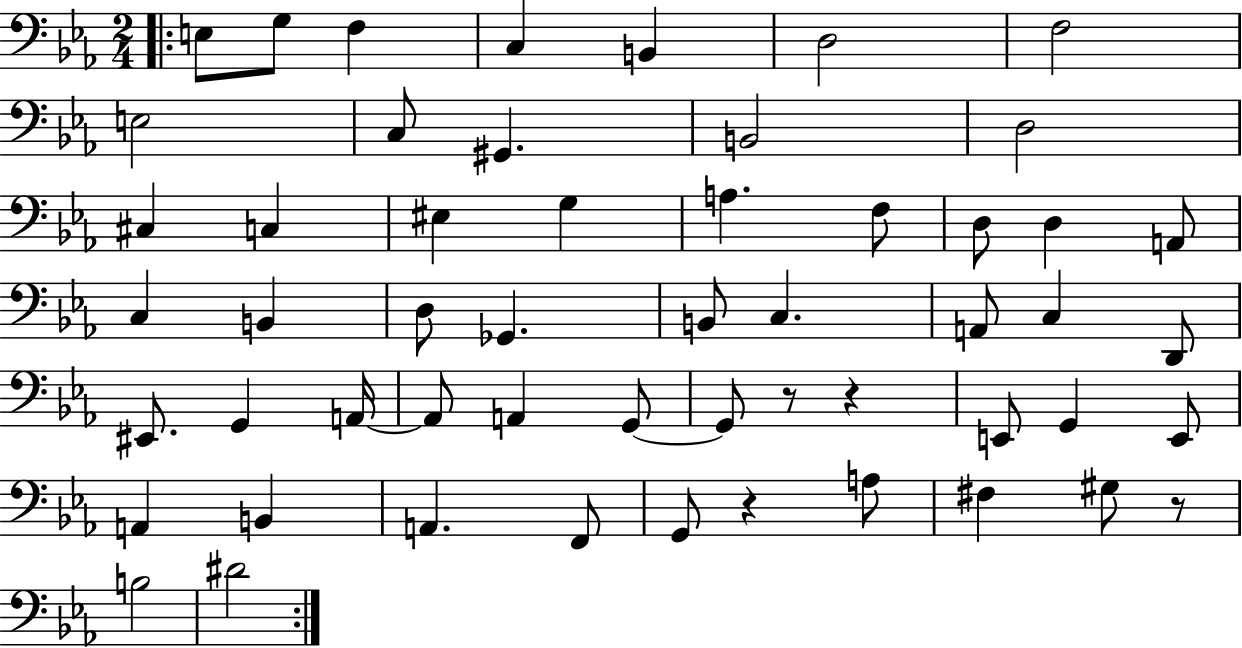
{
  \clef bass
  \numericTimeSignature
  \time 2/4
  \key ees \major
  \repeat volta 2 { \bar ".|:" e8 g8 f4 | c4 b,4 | d2 | f2 | \break e2 | c8 gis,4. | b,2 | d2 | \break cis4 c4 | eis4 g4 | a4. f8 | d8 d4 a,8 | \break c4 b,4 | d8 ges,4. | b,8 c4. | a,8 c4 d,8 | \break eis,8. g,4 a,16~ | a,8 a,4 g,8~ | g,8 r8 r4 | e,8 g,4 e,8 | \break a,4 b,4 | a,4. f,8 | g,8 r4 a8 | fis4 gis8 r8 | \break b2 | dis'2 | }
}